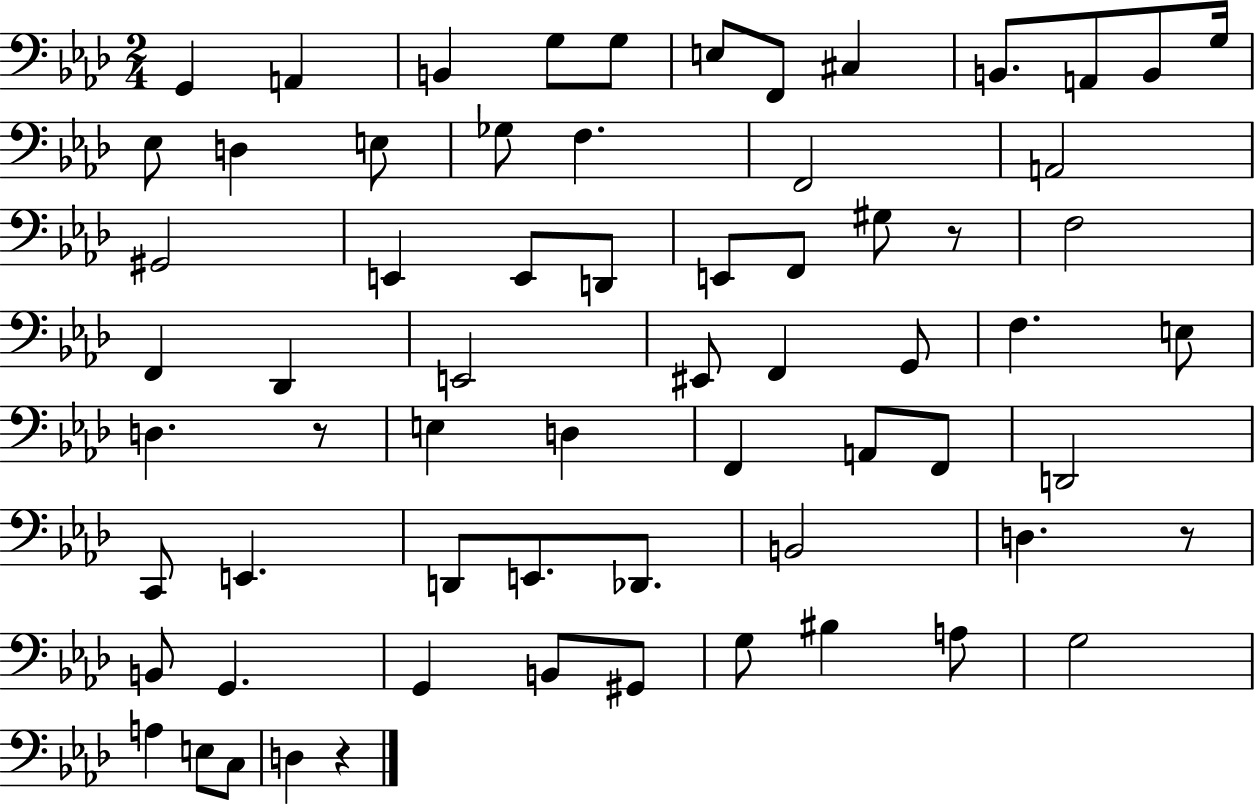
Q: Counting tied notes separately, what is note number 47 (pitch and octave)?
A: Db2